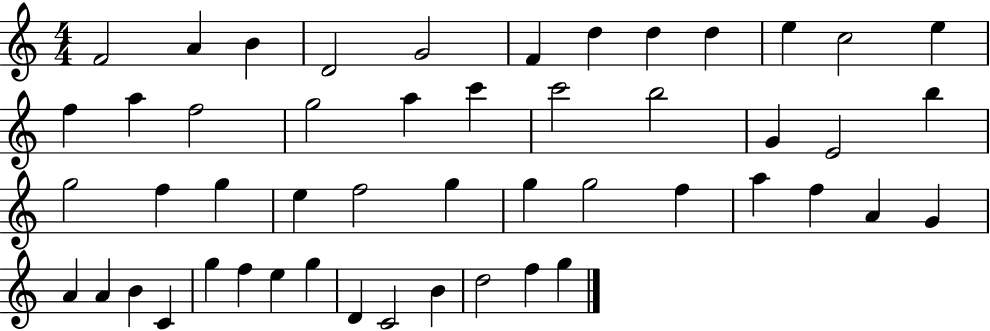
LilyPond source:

{
  \clef treble
  \numericTimeSignature
  \time 4/4
  \key c \major
  f'2 a'4 b'4 | d'2 g'2 | f'4 d''4 d''4 d''4 | e''4 c''2 e''4 | \break f''4 a''4 f''2 | g''2 a''4 c'''4 | c'''2 b''2 | g'4 e'2 b''4 | \break g''2 f''4 g''4 | e''4 f''2 g''4 | g''4 g''2 f''4 | a''4 f''4 a'4 g'4 | \break a'4 a'4 b'4 c'4 | g''4 f''4 e''4 g''4 | d'4 c'2 b'4 | d''2 f''4 g''4 | \break \bar "|."
}